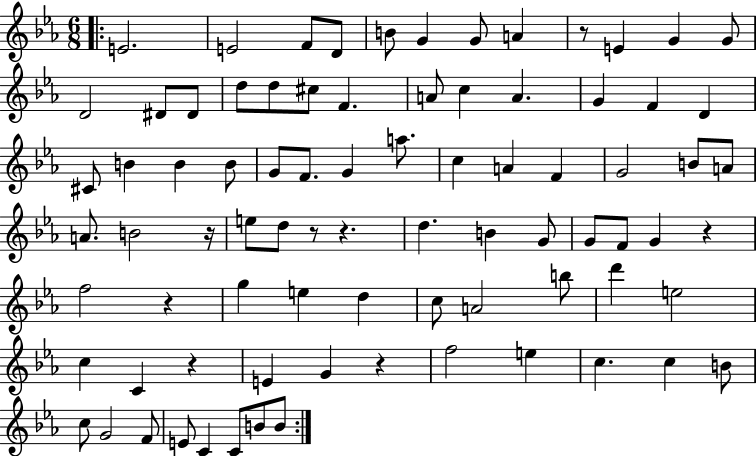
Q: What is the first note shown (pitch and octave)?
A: E4